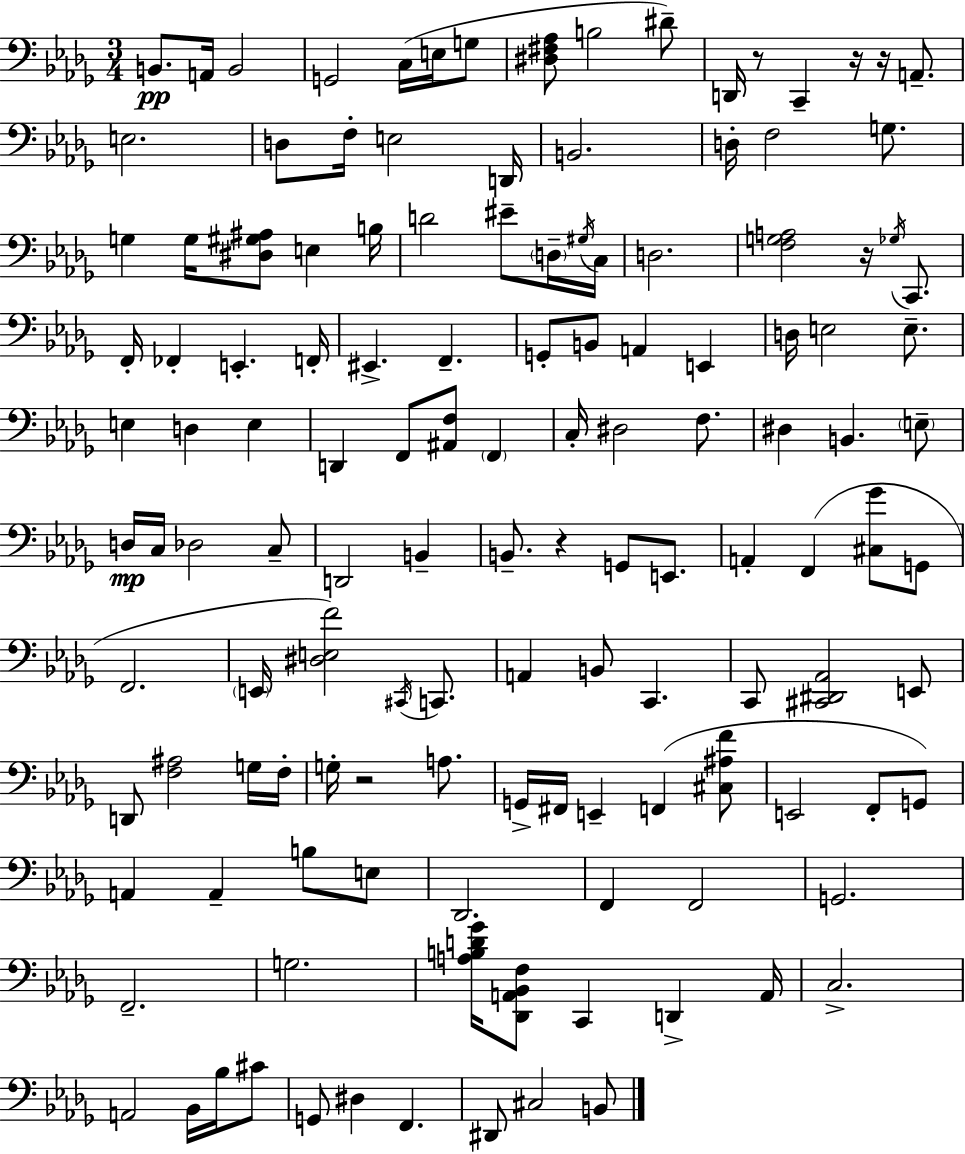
B2/e. A2/s B2/h G2/h C3/s E3/s G3/e [D#3,F#3,Ab3]/e B3/h D#4/e D2/s R/e C2/q R/s R/s A2/e. E3/h. D3/e F3/s E3/h D2/s B2/h. D3/s F3/h G3/e. G3/q G3/s [D#3,G#3,A#3]/e E3/q B3/s D4/h E#4/e D3/s {G#3/s} C3/s D3/h. [F3,G3,A3]/h R/s {Gb3/s} C2/e. F2/s Fb2/q E2/q. F2/s E#2/q. F2/q. G2/e B2/e A2/q E2/q D3/s E3/h E3/e. E3/q D3/q E3/q D2/q F2/e [A#2,F3]/e F2/q C3/s D#3/h F3/e. D#3/q B2/q. E3/e D3/s C3/s Db3/h C3/e D2/h B2/q B2/e. R/q G2/e E2/e. A2/q F2/q [C#3,Gb4]/e G2/e F2/h. E2/s [D#3,E3,F4]/h {C#2/s} C2/e. A2/q B2/e C2/q. C2/e [C#2,D#2,Ab2]/h E2/e D2/e [F3,A#3]/h G3/s F3/s G3/s R/h A3/e. G2/s F#2/s E2/q F2/q [C#3,A#3,F4]/e E2/h F2/e G2/e A2/q A2/q B3/e E3/e Db2/h. F2/q F2/h G2/h. F2/h. G3/h. [A3,B3,D4,Gb4]/s [Db2,A2,Bb2,F3]/e C2/q D2/q A2/s C3/h. A2/h Bb2/s Bb3/s C#4/e G2/e D#3/q F2/q. D#2/e C#3/h B2/e